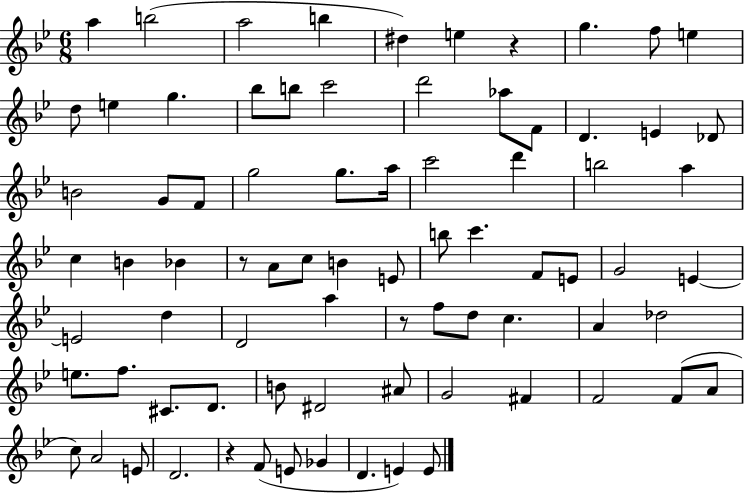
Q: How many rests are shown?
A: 4